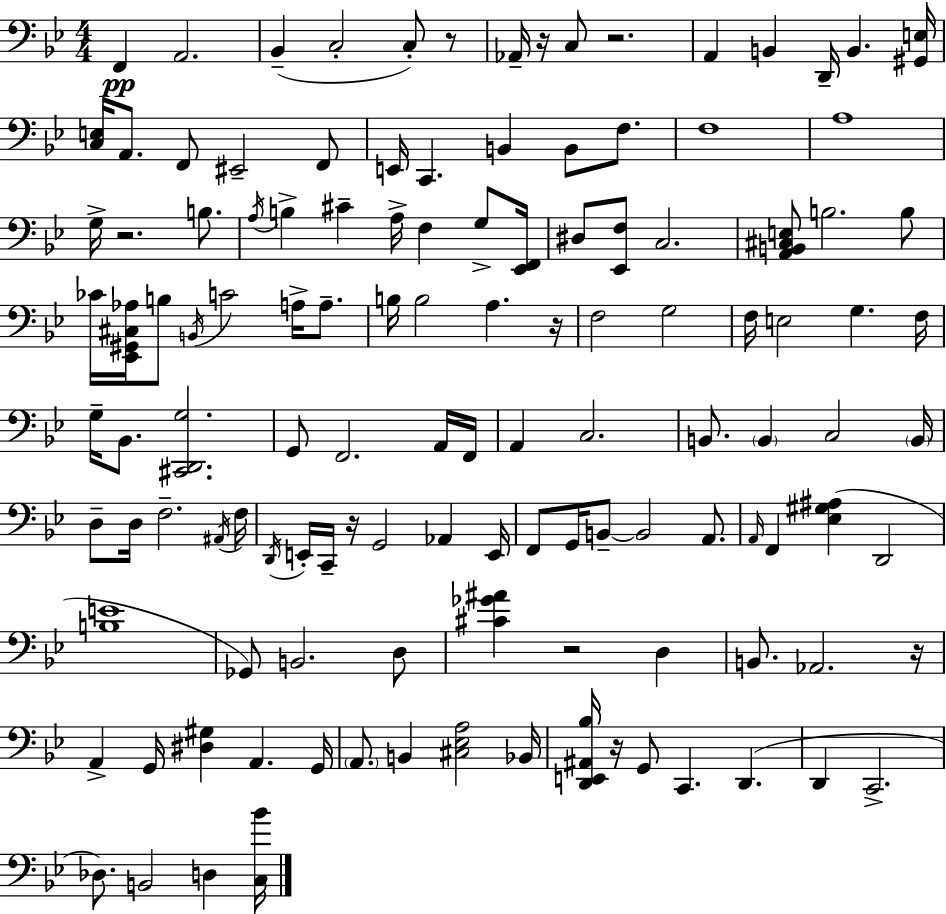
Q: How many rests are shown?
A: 9